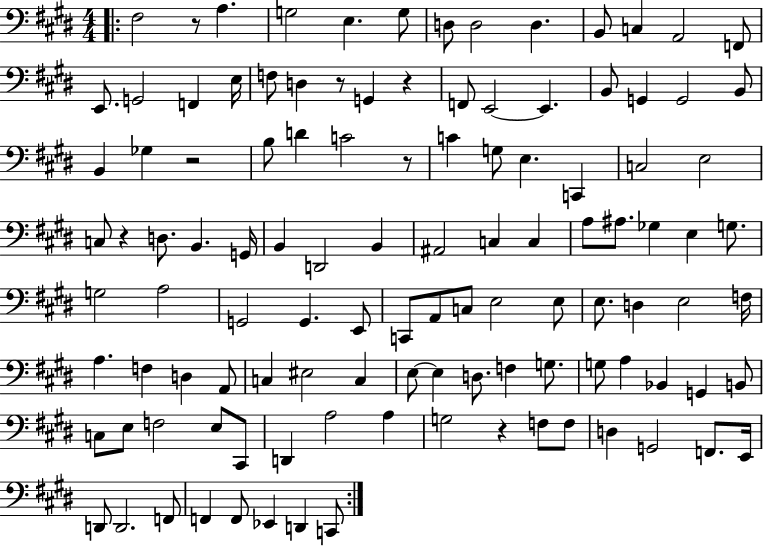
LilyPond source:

{
  \clef bass
  \numericTimeSignature
  \time 4/4
  \key e \major
  \repeat volta 2 { \bar ".|:" fis2 r8 a4. | g2 e4. g8 | d8 d2 d4. | b,8 c4 a,2 f,8 | \break e,8. g,2 f,4 e16 | f8 d4 r8 g,4 r4 | f,8 e,2~ e,4. | b,8 g,4 g,2 b,8 | \break b,4 ges4 r2 | b8 d'4 c'2 r8 | c'4 g8 e4. c,4 | c2 e2 | \break c8 r4 d8. b,4. g,16 | b,4 d,2 b,4 | ais,2 c4 c4 | a8 ais8. ges4 e4 g8. | \break g2 a2 | g,2 g,4. e,8 | c,8 a,8 c8 e2 e8 | e8. d4 e2 f16 | \break a4. f4 d4 a,8 | c4 eis2 c4 | e8~ e4 d8. f4 g8. | g8 a4 bes,4 g,4 b,8 | \break c8 e8 f2 e8 cis,8 | d,4 a2 a4 | g2 r4 f8 f8 | d4 g,2 f,8. e,16 | \break d,8 d,2. f,8 | f,4 f,8 ees,4 d,4 c,8 | }
}